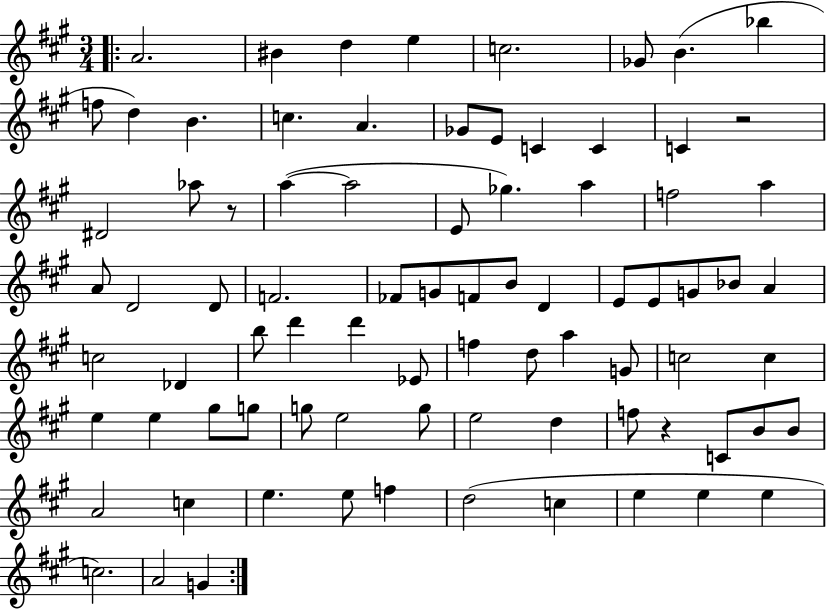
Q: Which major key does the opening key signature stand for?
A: A major